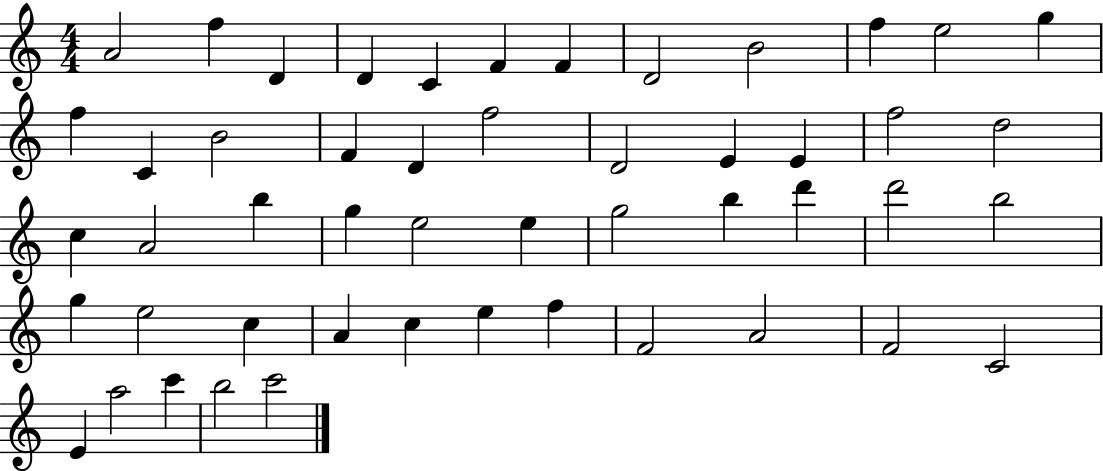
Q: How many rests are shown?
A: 0